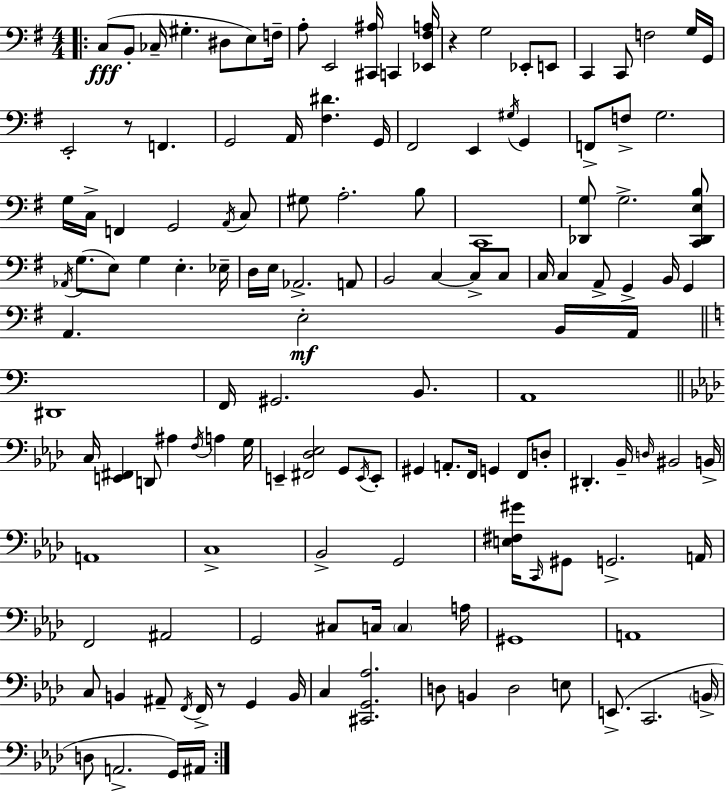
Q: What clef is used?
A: bass